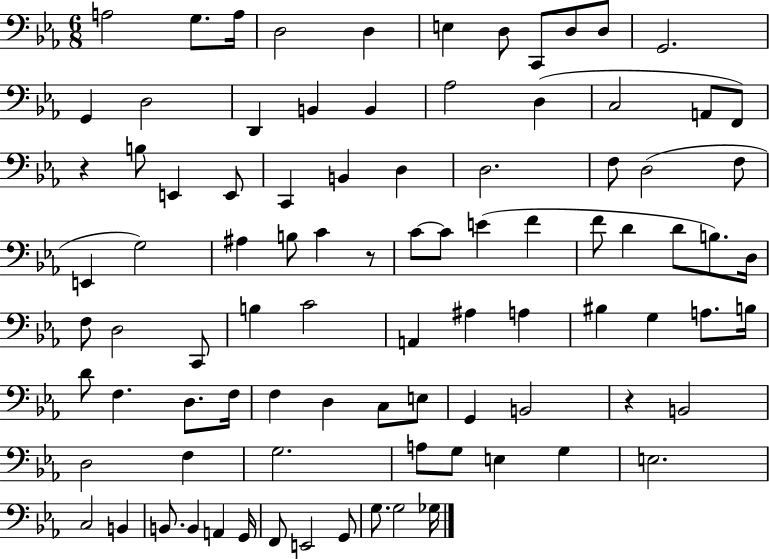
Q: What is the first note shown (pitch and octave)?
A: A3